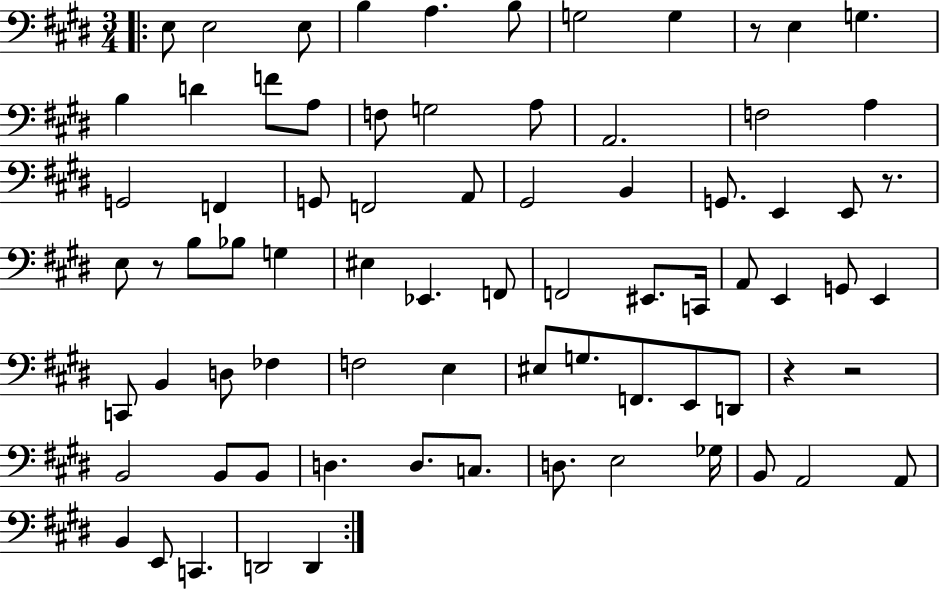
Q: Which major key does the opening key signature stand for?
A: E major